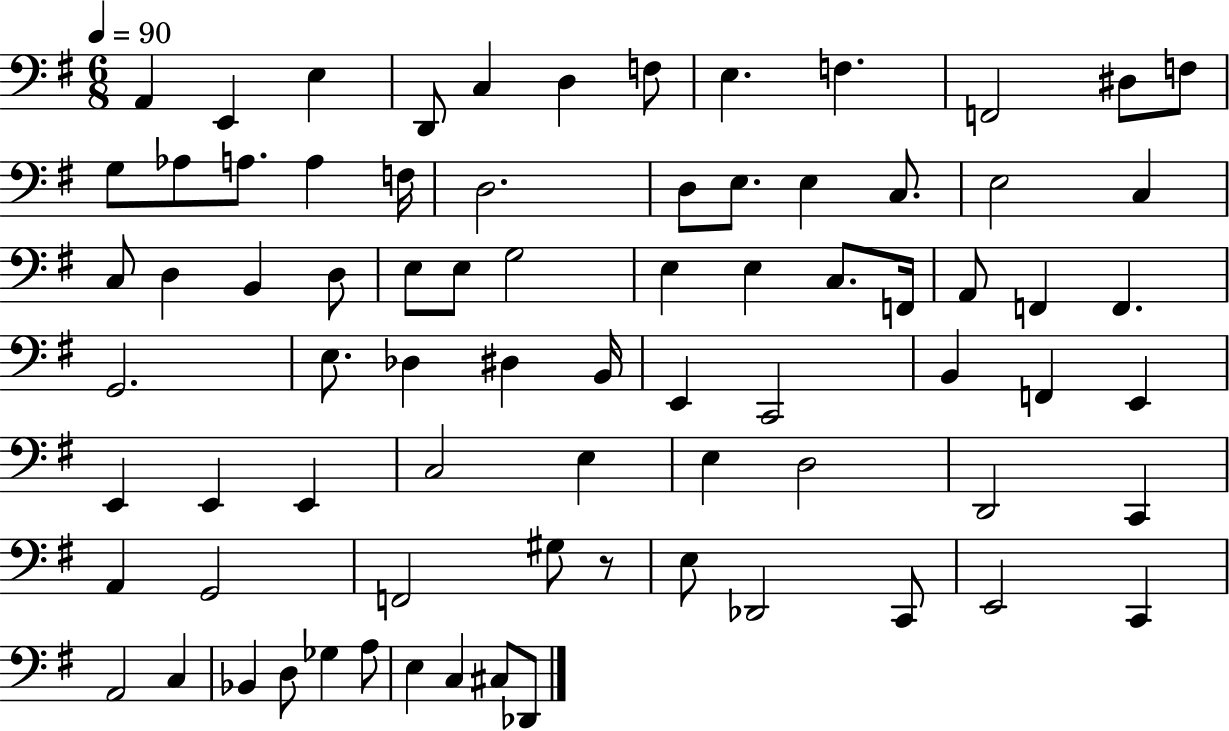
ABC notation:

X:1
T:
M:6/8
L:1/8
Q:1/4=90
K:G clef=bass
A,,2 E,,2 E,2 | D,, C,2 D,2 =F, | E,3 =F,3 | =F,,4 ^D, =F, |
G, _A, =A,3/2 =A,2 =F,/2 | D,6 | D, E,3/2 E,2 C,3/2 | E,4 C,2 |
C, D,2 B,,2 D, | E, E, G,4 | E,2 E,2 C,3/2 =F,,/2 | A,, =F,,2 =F,,3 |
G,,6 | E,3/2 _D,2 ^D,2 B,,/2 | E,,2 C,,4 | B,,2 =F,,2 E,,2 |
E,,2 E,,2 E,,2 | C,4 E,2 | E,2 D,4 | D,,4 C,,2 |
A,,2 G,,4 | =F,,4 ^G, z | E, _D,,4 C,, | E,,4 C,,2 |
A,,4 C,2 | _B,,2 D, _G,2 A, | E,2 C,2 ^C, _D,, |]